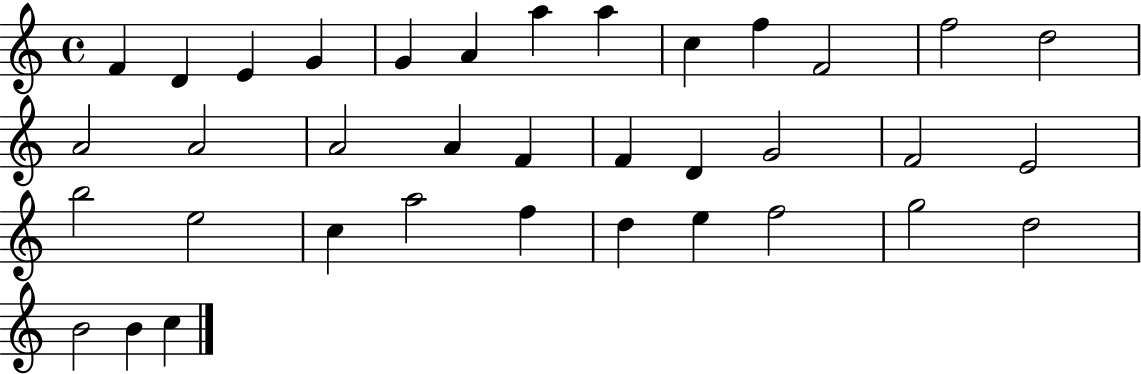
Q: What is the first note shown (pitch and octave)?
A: F4